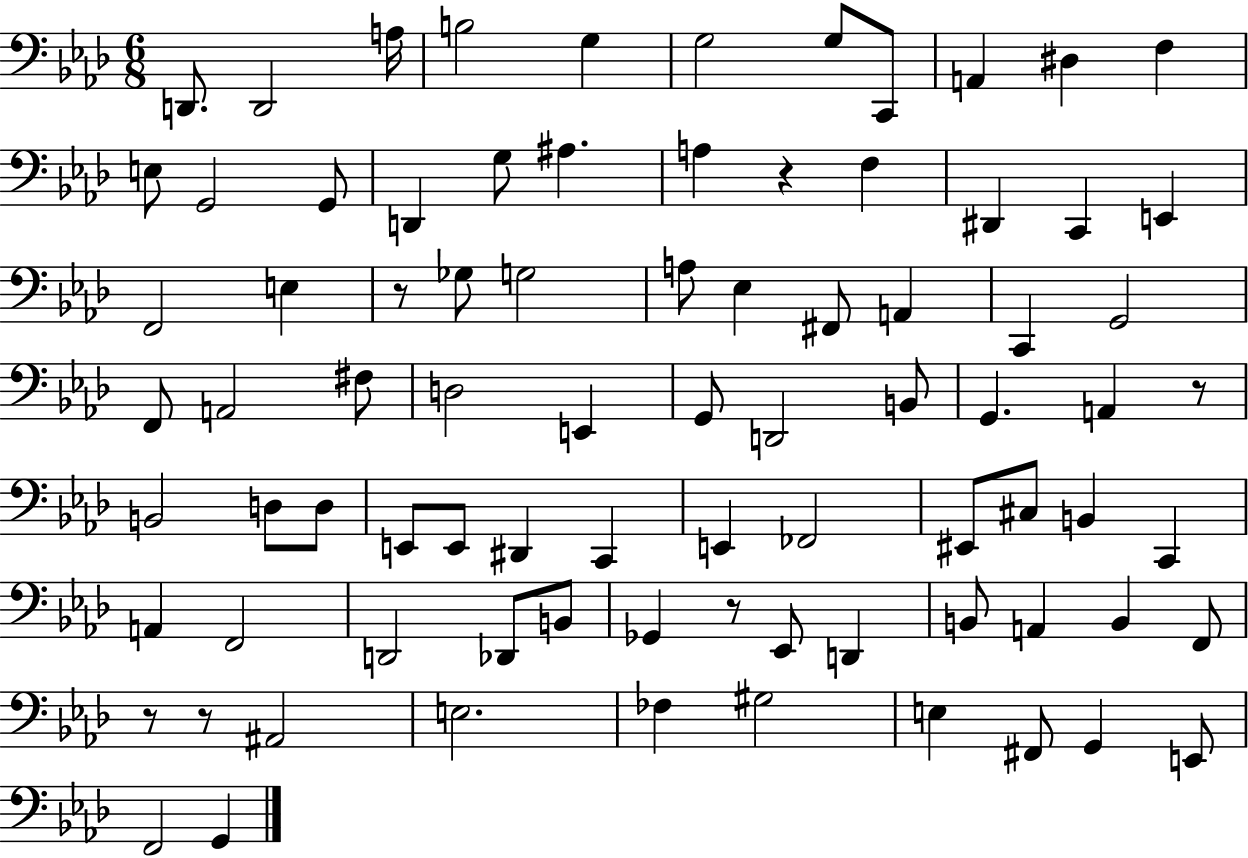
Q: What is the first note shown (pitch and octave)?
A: D2